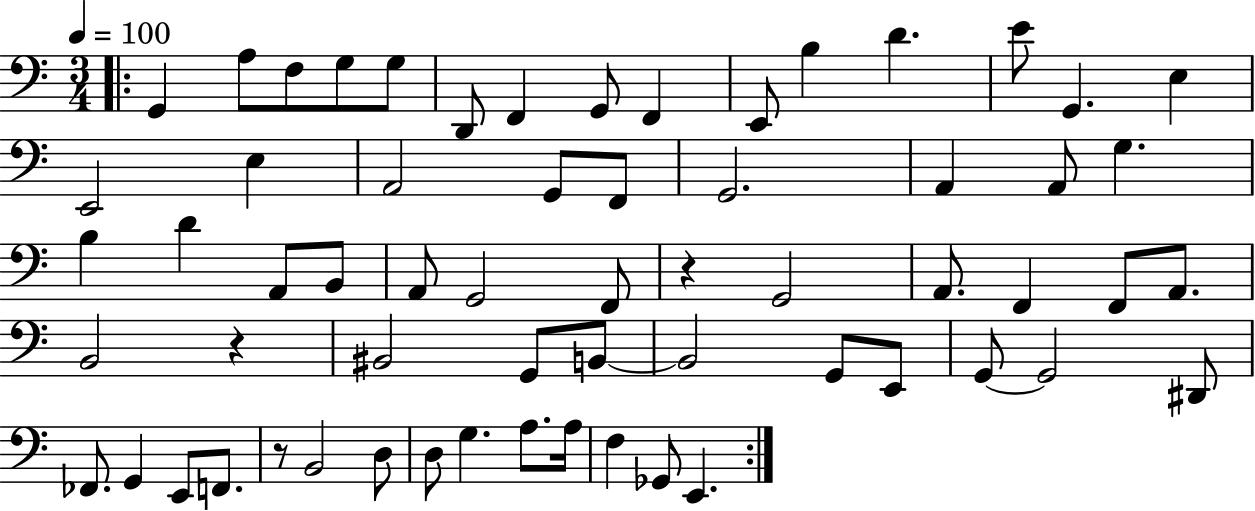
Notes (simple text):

G2/q A3/e F3/e G3/e G3/e D2/e F2/q G2/e F2/q E2/e B3/q D4/q. E4/e G2/q. E3/q E2/h E3/q A2/h G2/e F2/e G2/h. A2/q A2/e G3/q. B3/q D4/q A2/e B2/e A2/e G2/h F2/e R/q G2/h A2/e. F2/q F2/e A2/e. B2/h R/q B#2/h G2/e B2/e B2/h G2/e E2/e G2/e G2/h D#2/e Fb2/e. G2/q E2/e F2/e. R/e B2/h D3/e D3/e G3/q. A3/e. A3/s F3/q Gb2/e E2/q.